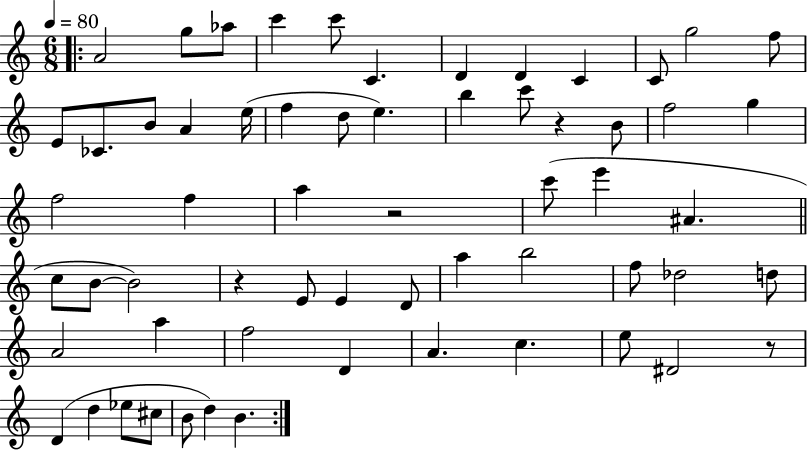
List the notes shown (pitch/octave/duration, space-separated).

A4/h G5/e Ab5/e C6/q C6/e C4/q. D4/q D4/q C4/q C4/e G5/h F5/e E4/e Cb4/e. B4/e A4/q E5/s F5/q D5/e E5/q. B5/q C6/e R/q B4/e F5/h G5/q F5/h F5/q A5/q R/h C6/e E6/q A#4/q. C5/e B4/e B4/h R/q E4/e E4/q D4/e A5/q B5/h F5/e Db5/h D5/e A4/h A5/q F5/h D4/q A4/q. C5/q. E5/e D#4/h R/e D4/q D5/q Eb5/e C#5/e B4/e D5/q B4/q.